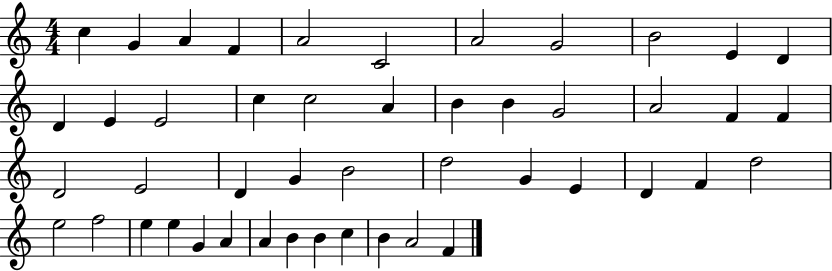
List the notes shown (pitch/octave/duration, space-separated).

C5/q G4/q A4/q F4/q A4/h C4/h A4/h G4/h B4/h E4/q D4/q D4/q E4/q E4/h C5/q C5/h A4/q B4/q B4/q G4/h A4/h F4/q F4/q D4/h E4/h D4/q G4/q B4/h D5/h G4/q E4/q D4/q F4/q D5/h E5/h F5/h E5/q E5/q G4/q A4/q A4/q B4/q B4/q C5/q B4/q A4/h F4/q